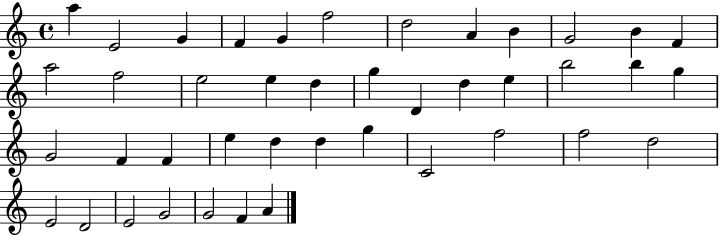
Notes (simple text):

A5/q E4/h G4/q F4/q G4/q F5/h D5/h A4/q B4/q G4/h B4/q F4/q A5/h F5/h E5/h E5/q D5/q G5/q D4/q D5/q E5/q B5/h B5/q G5/q G4/h F4/q F4/q E5/q D5/q D5/q G5/q C4/h F5/h F5/h D5/h E4/h D4/h E4/h G4/h G4/h F4/q A4/q